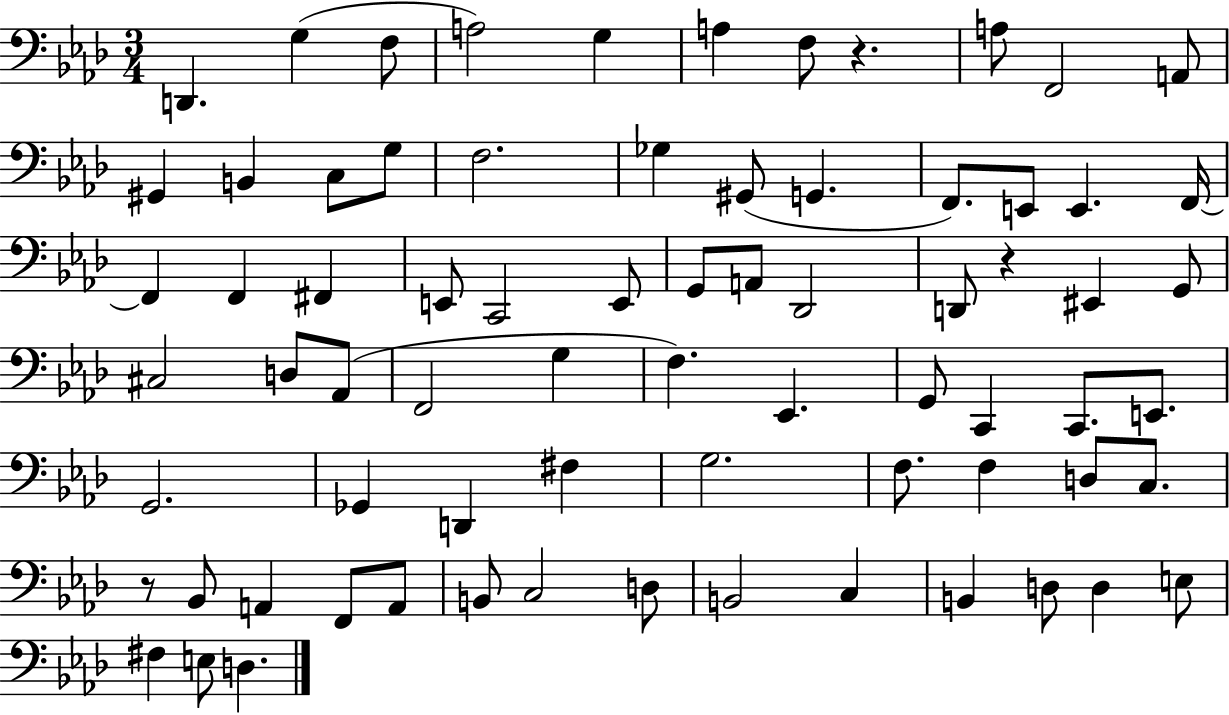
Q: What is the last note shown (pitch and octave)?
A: D3